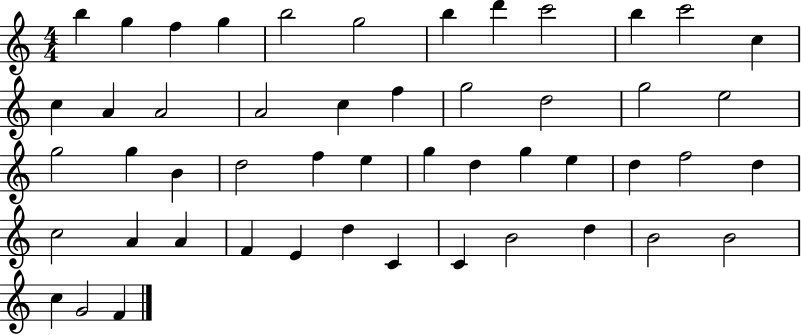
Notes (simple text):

B5/q G5/q F5/q G5/q B5/h G5/h B5/q D6/q C6/h B5/q C6/h C5/q C5/q A4/q A4/h A4/h C5/q F5/q G5/h D5/h G5/h E5/h G5/h G5/q B4/q D5/h F5/q E5/q G5/q D5/q G5/q E5/q D5/q F5/h D5/q C5/h A4/q A4/q F4/q E4/q D5/q C4/q C4/q B4/h D5/q B4/h B4/h C5/q G4/h F4/q